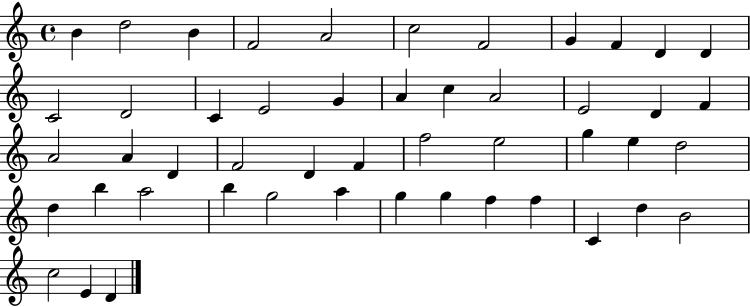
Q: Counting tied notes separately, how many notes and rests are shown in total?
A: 49